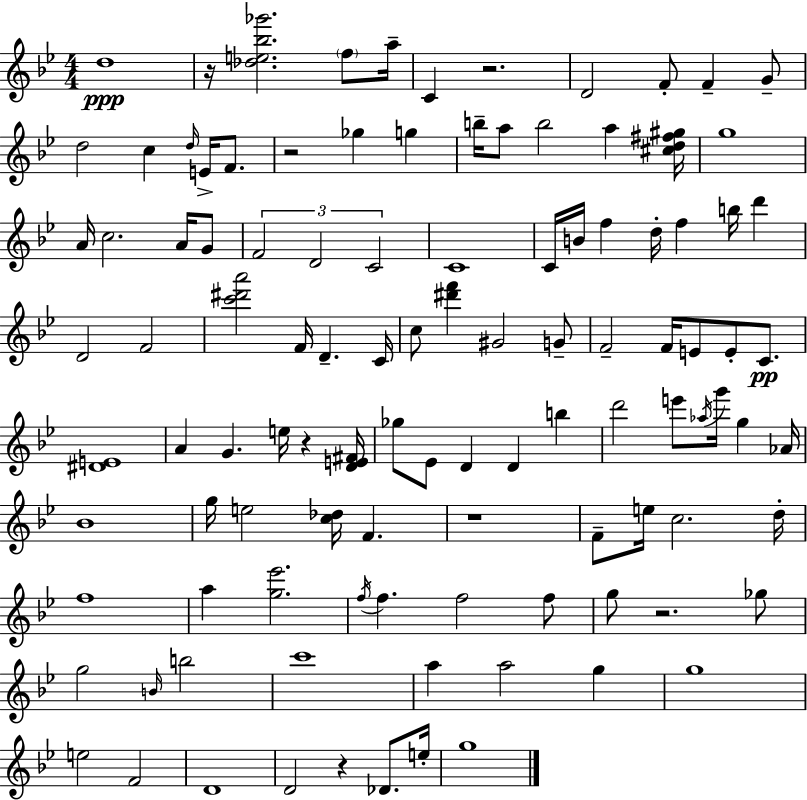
D5/w R/s [Db5,E5,Bb5,Gb6]/h. F5/e A5/s C4/q R/h. D4/h F4/e F4/q G4/e D5/h C5/q {D5/s} E4/s F4/e. R/h Gb5/q G5/q B5/s A5/e B5/h A5/q [C#5,D5,F#5,G#5]/s G5/w A4/s C5/h. A4/s G4/e 3(F4/h D4/h C4/h) C4/w C4/s B4/s F5/q D5/s F5/q B5/s D6/q D4/h F4/h [C6,D#6,A6]/h F4/s D4/q. C4/s C5/e [D#6,F6]/q G#4/h G4/e F4/h F4/s E4/e E4/e C4/e. [D#4,E4]/w A4/q G4/q. E5/s R/q [D4,E4,F#4]/s Gb5/e Eb4/e D4/q D4/q B5/q D6/h E6/e {Ab5/s} G6/s G5/q Ab4/s Bb4/w G5/s E5/h [C5,Db5]/s F4/q. R/w F4/e E5/s C5/h. D5/s F5/w A5/q [G5,Eb6]/h. {F5/s} F5/q. F5/h F5/e G5/e R/h. Gb5/e G5/h {B4/s} B5/h C6/w A5/q A5/h G5/q G5/w E5/h F4/h D4/w D4/h R/q Db4/e. E5/s G5/w